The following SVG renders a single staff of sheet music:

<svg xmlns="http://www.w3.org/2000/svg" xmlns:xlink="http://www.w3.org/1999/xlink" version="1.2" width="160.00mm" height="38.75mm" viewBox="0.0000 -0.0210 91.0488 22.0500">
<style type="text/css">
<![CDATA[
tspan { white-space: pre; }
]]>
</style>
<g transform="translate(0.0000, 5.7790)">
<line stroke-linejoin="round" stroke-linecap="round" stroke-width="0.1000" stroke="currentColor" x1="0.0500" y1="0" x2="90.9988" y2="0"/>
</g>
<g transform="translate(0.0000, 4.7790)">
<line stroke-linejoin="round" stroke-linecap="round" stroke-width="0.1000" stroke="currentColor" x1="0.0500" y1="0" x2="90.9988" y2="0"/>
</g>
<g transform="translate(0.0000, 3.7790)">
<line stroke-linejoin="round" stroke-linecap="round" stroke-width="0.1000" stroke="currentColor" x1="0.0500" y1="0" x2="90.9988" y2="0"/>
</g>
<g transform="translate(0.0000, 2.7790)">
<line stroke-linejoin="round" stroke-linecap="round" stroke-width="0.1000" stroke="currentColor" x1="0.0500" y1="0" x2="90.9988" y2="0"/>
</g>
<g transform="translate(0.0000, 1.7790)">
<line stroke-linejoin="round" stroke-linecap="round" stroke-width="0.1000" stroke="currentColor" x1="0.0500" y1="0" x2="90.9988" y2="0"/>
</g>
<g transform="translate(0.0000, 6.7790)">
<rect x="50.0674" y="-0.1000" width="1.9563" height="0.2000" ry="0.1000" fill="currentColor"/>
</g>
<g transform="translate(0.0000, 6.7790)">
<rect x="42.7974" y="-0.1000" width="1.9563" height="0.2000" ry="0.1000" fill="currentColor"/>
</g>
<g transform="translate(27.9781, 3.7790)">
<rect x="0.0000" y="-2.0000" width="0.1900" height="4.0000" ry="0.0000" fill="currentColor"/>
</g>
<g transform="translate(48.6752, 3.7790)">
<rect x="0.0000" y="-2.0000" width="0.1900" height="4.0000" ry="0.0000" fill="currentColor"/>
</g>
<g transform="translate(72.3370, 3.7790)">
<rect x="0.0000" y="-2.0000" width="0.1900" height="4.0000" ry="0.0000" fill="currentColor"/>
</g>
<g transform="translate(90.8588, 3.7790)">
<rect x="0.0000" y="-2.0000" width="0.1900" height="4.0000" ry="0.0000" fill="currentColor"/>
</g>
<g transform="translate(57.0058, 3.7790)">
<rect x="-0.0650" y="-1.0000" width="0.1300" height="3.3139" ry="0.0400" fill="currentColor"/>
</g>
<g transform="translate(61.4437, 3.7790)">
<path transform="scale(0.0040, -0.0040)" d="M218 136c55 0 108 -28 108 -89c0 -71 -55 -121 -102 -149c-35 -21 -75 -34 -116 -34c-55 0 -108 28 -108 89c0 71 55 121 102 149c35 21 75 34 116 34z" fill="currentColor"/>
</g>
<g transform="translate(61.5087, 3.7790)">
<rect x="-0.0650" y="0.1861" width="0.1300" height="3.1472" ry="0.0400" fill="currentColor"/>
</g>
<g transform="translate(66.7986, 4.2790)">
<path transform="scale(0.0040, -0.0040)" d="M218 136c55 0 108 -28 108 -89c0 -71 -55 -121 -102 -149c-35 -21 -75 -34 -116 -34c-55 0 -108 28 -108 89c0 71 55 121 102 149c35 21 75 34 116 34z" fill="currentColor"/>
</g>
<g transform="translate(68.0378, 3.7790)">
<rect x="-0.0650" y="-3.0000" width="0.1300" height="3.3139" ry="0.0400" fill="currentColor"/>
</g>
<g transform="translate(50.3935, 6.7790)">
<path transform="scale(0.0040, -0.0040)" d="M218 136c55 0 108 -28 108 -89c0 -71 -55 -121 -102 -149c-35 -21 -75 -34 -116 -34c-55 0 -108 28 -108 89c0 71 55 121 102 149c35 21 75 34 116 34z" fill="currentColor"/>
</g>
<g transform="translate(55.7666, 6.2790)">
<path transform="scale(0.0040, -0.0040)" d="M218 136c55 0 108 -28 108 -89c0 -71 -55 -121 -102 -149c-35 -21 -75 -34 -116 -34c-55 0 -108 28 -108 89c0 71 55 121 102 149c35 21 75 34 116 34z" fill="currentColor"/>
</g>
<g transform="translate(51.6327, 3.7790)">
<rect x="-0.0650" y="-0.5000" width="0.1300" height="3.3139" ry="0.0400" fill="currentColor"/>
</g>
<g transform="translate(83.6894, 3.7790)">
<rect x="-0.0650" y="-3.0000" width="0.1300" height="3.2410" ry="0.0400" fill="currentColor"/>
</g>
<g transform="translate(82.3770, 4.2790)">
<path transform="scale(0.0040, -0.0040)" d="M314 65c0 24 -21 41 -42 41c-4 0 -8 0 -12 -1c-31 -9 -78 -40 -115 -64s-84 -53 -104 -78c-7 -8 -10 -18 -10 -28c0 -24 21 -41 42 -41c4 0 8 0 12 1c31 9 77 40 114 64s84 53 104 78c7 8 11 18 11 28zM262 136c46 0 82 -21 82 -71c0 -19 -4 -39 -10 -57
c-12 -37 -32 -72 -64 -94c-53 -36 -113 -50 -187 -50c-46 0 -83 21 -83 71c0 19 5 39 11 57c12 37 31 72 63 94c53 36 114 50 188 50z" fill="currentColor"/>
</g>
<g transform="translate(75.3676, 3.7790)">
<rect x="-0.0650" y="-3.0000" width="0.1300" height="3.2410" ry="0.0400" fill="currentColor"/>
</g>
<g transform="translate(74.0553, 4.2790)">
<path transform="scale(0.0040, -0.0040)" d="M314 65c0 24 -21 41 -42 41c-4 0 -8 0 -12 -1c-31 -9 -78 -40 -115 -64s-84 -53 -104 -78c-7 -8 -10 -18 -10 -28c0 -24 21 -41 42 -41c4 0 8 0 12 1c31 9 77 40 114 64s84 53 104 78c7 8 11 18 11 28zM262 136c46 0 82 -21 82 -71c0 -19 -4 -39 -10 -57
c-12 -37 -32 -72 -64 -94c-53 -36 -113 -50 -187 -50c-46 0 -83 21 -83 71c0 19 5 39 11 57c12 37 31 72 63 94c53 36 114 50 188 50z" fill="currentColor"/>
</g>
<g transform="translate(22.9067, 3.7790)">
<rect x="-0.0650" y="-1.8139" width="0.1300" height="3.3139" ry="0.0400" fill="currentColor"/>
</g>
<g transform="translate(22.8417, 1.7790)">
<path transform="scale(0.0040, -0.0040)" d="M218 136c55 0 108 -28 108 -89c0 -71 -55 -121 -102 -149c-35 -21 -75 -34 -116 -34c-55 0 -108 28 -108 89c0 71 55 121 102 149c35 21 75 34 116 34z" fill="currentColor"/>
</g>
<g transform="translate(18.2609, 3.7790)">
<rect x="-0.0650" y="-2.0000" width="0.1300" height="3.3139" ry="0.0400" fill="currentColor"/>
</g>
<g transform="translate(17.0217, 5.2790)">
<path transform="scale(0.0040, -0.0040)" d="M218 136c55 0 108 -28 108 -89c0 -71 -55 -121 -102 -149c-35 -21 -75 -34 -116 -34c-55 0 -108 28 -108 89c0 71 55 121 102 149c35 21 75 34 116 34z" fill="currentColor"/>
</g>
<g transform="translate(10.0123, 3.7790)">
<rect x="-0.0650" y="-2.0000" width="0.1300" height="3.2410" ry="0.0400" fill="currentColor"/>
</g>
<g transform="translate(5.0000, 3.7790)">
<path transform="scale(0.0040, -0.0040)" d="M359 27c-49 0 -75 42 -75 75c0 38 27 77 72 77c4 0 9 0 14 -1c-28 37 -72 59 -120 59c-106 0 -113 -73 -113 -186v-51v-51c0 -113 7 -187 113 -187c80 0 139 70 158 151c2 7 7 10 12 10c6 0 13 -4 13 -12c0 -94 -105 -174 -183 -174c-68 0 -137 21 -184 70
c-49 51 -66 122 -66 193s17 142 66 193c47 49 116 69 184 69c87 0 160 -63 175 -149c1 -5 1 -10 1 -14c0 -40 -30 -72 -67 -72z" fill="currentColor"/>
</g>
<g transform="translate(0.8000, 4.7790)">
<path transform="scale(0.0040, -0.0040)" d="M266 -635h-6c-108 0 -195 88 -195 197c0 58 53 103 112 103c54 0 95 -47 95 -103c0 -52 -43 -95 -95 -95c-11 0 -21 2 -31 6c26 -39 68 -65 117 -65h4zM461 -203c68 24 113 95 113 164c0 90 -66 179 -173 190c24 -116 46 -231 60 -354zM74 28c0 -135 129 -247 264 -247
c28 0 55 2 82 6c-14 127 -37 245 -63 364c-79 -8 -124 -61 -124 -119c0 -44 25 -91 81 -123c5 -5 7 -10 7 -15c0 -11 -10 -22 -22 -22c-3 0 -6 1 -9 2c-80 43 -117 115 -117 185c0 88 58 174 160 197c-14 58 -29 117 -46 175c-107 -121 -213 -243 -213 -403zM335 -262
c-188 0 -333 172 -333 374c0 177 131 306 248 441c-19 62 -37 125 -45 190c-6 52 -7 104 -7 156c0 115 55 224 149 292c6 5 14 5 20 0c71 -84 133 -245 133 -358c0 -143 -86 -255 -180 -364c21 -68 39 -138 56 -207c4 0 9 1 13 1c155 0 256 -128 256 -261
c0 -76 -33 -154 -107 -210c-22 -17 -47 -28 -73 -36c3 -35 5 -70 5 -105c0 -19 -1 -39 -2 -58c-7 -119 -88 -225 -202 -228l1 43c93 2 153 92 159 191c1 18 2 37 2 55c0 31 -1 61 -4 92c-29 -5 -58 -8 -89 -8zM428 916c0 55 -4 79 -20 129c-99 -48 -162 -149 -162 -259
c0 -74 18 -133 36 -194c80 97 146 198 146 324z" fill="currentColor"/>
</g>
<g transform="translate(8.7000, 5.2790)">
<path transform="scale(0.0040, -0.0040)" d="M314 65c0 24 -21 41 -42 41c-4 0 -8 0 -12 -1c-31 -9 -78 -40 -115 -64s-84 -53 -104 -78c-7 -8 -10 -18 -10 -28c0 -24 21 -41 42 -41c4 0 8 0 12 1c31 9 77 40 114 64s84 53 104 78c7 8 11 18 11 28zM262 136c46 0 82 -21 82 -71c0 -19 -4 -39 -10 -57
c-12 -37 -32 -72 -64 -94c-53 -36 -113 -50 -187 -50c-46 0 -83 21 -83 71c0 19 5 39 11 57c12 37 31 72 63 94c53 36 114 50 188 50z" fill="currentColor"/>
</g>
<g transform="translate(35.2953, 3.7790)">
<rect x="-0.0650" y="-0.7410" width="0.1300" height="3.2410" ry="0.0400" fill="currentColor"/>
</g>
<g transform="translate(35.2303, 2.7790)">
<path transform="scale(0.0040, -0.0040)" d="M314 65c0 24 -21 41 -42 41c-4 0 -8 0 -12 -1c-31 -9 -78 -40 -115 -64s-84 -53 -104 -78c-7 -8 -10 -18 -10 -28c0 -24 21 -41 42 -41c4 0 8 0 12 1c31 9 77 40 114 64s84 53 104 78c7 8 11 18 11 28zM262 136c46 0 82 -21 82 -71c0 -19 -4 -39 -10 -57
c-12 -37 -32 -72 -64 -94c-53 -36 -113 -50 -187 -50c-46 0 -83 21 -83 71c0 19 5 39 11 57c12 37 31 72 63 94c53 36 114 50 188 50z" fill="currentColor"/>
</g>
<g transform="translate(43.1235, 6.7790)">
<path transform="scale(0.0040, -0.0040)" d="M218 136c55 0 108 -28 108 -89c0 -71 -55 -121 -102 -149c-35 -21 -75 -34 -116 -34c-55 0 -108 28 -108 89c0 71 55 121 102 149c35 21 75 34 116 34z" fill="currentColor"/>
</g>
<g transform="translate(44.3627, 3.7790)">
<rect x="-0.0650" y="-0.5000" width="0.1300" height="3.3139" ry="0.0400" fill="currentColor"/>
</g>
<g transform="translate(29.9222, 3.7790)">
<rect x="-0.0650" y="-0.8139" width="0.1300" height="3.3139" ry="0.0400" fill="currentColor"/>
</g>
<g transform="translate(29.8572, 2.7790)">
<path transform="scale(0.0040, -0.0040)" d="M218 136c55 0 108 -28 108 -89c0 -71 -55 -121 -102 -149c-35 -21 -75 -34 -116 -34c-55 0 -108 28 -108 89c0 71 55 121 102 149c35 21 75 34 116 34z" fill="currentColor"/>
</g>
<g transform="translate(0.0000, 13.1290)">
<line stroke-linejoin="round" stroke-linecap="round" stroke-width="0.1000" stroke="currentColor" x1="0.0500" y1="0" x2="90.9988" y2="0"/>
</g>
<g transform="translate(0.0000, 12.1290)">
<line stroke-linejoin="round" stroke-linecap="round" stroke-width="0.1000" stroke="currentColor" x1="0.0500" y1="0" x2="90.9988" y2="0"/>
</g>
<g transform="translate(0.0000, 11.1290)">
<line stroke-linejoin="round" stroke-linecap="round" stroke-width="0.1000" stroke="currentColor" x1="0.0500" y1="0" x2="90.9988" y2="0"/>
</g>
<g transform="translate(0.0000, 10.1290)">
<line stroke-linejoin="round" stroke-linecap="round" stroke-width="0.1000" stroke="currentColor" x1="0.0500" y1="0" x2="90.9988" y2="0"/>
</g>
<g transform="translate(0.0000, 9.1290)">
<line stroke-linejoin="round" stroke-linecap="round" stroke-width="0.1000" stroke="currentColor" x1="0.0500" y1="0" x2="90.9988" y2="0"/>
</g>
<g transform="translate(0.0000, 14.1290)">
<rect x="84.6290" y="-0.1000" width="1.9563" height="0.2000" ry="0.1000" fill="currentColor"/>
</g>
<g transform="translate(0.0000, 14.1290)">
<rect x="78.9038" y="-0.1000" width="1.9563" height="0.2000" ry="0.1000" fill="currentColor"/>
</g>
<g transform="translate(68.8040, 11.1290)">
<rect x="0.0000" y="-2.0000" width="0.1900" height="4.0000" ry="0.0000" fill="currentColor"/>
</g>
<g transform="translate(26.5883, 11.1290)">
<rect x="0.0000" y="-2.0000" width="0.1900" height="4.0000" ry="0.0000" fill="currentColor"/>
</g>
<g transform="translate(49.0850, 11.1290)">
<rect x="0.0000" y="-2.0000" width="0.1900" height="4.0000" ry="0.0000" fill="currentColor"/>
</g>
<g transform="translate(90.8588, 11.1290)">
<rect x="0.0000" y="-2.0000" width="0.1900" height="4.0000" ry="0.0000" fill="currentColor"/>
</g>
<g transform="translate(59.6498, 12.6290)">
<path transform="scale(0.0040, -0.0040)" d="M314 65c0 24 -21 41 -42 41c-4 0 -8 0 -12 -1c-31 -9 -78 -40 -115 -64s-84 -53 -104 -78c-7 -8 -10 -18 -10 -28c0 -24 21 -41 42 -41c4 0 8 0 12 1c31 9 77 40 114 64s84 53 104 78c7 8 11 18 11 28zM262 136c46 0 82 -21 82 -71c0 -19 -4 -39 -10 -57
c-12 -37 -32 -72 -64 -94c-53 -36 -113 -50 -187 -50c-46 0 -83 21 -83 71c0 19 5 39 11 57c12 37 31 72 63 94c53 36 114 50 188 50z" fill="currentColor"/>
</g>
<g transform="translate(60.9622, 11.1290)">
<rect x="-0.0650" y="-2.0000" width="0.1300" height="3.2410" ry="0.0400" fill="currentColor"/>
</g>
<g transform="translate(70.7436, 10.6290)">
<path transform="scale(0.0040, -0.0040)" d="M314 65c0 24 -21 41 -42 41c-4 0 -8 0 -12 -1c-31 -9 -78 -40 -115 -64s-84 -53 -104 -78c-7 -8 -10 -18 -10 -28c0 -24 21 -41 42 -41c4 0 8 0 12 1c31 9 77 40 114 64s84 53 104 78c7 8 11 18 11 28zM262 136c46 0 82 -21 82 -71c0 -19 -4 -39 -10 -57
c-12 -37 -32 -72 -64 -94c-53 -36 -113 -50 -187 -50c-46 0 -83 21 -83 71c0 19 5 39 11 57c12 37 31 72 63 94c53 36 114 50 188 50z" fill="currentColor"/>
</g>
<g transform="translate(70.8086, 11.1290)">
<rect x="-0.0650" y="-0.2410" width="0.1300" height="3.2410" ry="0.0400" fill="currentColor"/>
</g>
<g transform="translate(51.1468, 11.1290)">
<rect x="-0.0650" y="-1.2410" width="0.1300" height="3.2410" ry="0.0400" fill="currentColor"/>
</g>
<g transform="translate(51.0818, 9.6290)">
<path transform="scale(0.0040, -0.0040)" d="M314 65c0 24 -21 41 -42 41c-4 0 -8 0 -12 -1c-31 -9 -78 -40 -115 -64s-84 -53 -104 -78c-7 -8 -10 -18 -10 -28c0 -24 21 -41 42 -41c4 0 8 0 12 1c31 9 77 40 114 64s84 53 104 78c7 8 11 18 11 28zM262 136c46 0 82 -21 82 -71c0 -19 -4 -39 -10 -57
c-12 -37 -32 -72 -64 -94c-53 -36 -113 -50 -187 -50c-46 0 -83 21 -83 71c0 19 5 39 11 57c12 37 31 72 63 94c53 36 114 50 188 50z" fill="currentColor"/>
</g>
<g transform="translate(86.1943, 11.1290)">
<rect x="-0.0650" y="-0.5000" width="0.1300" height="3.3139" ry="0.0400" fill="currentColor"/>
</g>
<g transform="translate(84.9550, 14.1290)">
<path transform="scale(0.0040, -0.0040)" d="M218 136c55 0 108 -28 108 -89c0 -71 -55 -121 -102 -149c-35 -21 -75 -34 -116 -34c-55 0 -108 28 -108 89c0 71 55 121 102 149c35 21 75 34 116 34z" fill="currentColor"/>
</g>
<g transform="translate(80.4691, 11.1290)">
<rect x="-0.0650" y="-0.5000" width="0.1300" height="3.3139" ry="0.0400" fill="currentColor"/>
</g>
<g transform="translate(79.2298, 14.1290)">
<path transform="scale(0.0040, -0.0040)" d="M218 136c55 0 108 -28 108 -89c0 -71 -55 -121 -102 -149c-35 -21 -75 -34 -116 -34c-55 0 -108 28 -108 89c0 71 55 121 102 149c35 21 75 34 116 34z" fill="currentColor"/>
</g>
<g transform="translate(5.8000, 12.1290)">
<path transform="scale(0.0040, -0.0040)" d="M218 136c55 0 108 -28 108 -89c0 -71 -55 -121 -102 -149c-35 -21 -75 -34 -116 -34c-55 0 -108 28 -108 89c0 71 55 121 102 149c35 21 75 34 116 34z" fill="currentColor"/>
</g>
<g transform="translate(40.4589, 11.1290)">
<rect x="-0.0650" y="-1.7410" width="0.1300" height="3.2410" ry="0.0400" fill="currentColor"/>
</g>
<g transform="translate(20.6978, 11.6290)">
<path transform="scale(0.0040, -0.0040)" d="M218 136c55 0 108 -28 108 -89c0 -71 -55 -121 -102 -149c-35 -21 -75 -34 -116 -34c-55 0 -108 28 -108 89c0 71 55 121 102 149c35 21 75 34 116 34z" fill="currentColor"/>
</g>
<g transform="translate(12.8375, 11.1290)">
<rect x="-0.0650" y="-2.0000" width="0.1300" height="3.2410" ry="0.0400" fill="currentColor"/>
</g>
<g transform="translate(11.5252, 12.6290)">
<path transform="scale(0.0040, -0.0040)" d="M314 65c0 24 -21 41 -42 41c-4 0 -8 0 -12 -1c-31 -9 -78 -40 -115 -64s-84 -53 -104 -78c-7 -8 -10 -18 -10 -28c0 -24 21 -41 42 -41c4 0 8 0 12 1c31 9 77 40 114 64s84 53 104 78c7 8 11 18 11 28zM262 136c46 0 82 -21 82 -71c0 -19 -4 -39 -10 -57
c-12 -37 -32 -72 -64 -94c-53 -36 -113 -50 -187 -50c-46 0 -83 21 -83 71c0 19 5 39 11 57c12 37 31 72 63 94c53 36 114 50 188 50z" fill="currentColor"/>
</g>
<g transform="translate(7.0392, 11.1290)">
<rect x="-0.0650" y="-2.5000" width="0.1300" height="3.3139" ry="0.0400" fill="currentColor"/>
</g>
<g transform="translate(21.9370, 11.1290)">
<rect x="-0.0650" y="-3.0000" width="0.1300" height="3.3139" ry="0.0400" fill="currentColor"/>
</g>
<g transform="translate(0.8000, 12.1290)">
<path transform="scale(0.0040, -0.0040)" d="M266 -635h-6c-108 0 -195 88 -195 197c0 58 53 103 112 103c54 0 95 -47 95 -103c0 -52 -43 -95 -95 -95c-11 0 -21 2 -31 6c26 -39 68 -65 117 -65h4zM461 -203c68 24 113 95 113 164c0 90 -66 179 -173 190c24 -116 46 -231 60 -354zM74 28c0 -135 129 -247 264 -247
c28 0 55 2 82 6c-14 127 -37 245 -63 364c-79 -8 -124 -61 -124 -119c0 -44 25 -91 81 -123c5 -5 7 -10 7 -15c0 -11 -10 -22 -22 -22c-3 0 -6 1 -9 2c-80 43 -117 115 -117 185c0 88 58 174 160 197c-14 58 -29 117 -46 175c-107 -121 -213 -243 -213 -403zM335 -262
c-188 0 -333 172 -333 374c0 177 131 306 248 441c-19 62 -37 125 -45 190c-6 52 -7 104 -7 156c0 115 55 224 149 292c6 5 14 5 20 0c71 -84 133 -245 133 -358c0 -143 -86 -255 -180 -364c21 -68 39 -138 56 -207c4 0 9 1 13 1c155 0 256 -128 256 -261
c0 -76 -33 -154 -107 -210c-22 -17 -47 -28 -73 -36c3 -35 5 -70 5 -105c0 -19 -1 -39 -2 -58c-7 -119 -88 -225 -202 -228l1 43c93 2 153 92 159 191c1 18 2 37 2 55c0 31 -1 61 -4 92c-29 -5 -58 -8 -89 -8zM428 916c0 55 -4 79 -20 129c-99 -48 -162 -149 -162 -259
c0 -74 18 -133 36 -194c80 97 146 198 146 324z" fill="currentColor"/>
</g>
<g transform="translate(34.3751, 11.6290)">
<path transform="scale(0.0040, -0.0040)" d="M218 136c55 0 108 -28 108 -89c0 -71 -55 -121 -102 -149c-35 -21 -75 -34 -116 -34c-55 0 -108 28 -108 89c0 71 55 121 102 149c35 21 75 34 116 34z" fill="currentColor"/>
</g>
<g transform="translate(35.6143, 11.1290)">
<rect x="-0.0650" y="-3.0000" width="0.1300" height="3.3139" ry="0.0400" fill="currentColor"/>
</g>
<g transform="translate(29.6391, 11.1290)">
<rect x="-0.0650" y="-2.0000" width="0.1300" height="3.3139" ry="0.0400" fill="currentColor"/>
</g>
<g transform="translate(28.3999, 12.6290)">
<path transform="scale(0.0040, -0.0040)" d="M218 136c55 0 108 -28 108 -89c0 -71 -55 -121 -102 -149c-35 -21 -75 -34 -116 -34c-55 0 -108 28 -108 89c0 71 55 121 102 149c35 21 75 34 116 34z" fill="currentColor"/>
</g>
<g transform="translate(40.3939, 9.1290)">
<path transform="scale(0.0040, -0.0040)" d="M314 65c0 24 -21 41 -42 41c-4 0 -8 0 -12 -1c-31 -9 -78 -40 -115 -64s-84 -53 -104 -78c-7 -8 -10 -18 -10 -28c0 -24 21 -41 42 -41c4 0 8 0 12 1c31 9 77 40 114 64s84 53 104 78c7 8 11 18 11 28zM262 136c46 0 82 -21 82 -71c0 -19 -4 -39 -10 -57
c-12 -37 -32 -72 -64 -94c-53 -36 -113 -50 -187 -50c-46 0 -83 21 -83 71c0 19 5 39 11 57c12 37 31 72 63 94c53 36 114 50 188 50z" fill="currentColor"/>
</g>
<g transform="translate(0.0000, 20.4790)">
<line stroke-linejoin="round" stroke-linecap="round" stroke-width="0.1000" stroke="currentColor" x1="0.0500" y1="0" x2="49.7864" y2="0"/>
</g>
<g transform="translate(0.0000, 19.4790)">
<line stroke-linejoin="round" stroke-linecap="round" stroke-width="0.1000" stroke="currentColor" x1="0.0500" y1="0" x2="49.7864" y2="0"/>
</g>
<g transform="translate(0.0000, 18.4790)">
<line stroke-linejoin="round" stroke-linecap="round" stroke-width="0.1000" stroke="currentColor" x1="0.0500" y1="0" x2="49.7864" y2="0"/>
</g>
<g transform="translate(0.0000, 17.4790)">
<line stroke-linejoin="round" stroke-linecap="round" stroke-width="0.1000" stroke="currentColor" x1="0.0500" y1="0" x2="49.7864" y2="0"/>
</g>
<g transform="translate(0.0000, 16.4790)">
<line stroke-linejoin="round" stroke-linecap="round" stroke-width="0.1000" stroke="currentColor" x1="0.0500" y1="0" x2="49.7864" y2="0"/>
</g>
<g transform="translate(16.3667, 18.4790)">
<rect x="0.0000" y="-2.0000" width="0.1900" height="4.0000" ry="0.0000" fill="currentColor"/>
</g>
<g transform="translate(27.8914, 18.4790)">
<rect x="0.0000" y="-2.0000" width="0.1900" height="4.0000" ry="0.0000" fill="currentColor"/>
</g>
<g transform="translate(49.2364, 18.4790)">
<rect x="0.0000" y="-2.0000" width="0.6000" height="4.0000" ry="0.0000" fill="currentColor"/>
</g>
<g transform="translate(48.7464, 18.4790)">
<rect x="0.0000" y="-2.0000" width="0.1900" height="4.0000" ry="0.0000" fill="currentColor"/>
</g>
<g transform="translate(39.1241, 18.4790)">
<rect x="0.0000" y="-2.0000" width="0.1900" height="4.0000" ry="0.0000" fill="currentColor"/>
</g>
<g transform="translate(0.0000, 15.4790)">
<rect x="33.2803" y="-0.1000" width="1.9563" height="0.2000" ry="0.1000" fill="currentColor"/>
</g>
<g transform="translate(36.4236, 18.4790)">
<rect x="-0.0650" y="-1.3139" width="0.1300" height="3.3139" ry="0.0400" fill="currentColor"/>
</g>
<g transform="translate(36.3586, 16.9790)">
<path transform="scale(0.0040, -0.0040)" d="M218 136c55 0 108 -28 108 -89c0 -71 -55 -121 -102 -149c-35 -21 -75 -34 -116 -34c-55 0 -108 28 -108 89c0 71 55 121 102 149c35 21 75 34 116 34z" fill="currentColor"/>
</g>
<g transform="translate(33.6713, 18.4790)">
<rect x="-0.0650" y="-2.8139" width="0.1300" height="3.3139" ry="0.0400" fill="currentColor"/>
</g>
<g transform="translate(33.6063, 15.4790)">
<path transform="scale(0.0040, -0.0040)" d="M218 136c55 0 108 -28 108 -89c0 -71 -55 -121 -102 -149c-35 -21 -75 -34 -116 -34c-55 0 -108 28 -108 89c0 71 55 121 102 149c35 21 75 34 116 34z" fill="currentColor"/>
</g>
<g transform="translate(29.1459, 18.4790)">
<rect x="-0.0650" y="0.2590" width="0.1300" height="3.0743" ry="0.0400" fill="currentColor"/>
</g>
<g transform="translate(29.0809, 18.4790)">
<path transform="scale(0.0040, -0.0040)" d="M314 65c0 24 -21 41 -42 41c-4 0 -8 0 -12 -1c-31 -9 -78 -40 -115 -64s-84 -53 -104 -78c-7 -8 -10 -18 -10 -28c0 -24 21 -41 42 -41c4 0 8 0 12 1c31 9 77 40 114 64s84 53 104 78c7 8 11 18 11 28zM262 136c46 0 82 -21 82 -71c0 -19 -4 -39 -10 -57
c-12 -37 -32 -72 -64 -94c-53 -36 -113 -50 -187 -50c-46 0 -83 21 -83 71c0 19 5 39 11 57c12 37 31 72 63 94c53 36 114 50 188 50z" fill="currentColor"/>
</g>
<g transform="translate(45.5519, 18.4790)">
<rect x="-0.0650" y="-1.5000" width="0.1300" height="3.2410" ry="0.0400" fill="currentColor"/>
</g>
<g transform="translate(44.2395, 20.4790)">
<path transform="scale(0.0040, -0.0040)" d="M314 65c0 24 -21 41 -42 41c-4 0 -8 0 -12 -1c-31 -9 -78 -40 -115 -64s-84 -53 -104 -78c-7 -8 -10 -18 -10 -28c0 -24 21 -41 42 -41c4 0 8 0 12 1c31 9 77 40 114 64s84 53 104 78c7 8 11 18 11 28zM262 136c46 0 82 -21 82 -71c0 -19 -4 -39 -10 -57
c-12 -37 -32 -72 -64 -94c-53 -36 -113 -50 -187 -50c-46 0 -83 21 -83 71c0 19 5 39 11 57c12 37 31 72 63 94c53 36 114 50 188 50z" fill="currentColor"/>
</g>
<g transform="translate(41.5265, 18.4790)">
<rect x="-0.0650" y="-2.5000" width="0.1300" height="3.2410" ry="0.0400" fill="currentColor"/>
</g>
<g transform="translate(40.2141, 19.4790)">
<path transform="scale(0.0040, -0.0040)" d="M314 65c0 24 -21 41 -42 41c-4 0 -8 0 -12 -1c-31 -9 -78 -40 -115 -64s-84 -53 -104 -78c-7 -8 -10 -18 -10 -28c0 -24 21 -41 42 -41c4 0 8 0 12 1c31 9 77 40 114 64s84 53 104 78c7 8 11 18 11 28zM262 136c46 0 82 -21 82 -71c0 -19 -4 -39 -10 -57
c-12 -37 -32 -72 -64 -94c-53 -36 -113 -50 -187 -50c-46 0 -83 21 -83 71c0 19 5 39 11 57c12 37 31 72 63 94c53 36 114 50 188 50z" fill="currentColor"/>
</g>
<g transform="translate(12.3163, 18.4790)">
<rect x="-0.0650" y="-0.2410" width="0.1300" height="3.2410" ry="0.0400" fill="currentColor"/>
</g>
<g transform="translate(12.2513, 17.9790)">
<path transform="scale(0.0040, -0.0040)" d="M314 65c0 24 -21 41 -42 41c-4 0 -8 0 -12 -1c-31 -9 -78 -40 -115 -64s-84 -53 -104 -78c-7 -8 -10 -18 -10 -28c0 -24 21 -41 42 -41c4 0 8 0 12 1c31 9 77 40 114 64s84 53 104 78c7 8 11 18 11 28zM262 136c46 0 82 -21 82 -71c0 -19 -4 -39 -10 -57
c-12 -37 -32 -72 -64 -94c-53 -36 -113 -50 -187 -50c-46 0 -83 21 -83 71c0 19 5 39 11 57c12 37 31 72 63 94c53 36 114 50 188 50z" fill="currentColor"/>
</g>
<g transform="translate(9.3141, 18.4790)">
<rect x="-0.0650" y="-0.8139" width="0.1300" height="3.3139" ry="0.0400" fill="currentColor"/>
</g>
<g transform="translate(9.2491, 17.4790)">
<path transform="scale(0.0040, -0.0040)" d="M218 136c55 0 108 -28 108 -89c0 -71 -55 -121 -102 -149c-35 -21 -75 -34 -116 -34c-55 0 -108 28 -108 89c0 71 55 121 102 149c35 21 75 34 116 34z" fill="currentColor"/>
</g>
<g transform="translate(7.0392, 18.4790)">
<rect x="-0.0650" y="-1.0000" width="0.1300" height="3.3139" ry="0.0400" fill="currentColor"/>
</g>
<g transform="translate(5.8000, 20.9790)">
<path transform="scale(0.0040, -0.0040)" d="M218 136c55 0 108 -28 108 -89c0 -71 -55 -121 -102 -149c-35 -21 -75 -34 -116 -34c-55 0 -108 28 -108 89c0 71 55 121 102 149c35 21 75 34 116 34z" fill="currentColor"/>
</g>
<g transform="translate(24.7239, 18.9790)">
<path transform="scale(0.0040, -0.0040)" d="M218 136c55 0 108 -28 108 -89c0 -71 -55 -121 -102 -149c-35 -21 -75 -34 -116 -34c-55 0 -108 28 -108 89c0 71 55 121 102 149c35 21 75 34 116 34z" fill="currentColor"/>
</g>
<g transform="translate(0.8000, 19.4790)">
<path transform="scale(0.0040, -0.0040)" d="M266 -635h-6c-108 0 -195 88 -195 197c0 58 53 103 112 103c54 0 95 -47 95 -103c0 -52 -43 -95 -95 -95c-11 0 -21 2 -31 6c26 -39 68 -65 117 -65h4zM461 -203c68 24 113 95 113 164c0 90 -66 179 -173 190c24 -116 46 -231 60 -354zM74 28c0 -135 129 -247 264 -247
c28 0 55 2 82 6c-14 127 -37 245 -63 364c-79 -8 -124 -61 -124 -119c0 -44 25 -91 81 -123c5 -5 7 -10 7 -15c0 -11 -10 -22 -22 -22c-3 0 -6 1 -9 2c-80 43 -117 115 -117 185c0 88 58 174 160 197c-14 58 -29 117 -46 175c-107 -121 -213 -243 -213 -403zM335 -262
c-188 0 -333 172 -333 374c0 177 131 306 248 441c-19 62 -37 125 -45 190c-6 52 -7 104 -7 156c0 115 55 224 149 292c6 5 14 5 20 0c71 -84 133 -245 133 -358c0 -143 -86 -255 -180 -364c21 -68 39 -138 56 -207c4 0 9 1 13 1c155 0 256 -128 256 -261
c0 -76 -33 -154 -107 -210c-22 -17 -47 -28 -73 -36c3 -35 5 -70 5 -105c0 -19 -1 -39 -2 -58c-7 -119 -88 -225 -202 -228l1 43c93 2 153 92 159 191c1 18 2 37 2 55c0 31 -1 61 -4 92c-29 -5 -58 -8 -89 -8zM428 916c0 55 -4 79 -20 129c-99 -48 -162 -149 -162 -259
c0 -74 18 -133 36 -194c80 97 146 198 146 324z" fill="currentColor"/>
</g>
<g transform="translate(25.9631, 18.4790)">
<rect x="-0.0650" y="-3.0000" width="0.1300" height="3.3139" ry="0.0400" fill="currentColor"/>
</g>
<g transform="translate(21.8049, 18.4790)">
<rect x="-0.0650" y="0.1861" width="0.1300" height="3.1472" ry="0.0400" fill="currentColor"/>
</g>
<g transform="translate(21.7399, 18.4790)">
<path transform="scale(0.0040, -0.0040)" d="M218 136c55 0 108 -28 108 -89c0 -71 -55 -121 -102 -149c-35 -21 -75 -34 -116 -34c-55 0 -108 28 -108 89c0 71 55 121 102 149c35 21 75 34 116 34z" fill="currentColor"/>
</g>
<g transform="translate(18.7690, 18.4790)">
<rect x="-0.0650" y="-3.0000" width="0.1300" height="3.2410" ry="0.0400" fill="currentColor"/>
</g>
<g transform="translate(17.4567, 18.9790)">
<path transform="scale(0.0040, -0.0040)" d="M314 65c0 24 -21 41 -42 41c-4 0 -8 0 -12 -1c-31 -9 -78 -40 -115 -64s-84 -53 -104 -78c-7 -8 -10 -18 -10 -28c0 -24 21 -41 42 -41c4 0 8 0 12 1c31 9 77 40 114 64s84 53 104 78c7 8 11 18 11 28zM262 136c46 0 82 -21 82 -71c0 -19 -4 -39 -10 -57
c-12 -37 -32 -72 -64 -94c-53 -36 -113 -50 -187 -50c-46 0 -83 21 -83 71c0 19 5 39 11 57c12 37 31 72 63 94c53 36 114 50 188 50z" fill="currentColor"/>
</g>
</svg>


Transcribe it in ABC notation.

X:1
T:
M:C
L:1/8
K:C
F4 F2 f2 | d2 d4 C2 | C2 D2 B2 A2 | A4 A4 |
G2 F4 A2 | F2 A2 f4 | e4 F4 | c4 C2 C2 |
D2 d2 c4 | A4 B2 A2 | B4 a2 e2 | G4 E4 |]